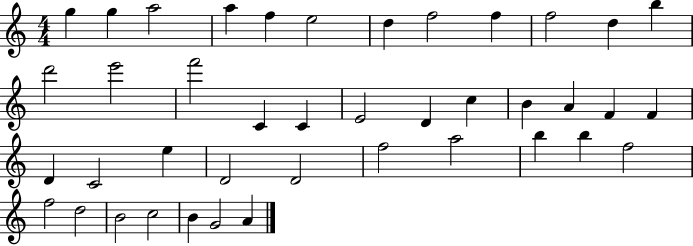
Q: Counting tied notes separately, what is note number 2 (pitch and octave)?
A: G5